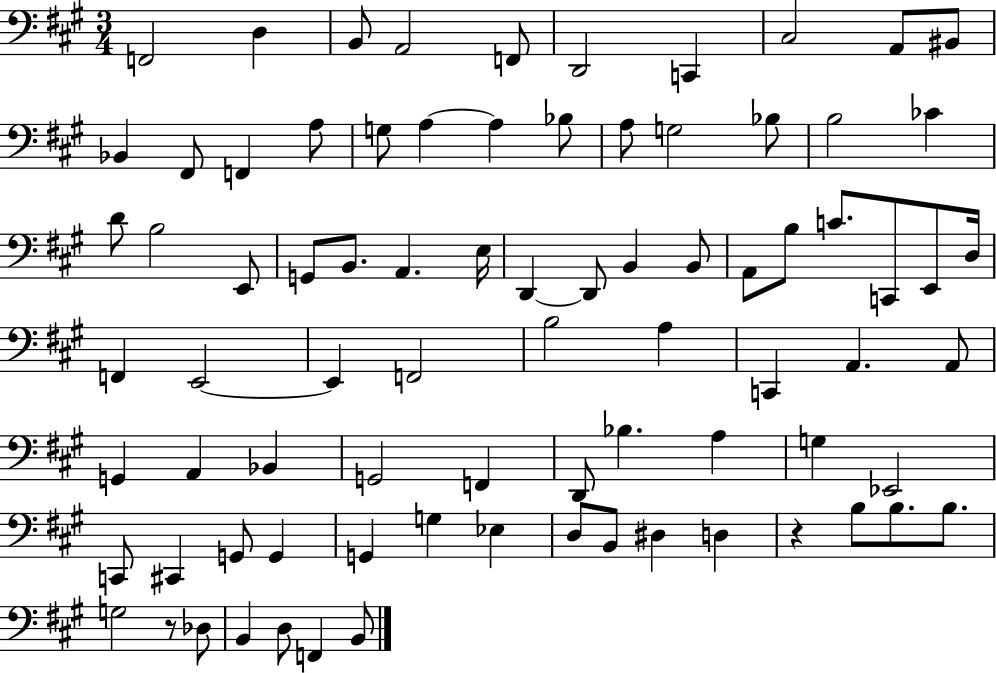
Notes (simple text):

F2/h D3/q B2/e A2/h F2/e D2/h C2/q C#3/h A2/e B#2/e Bb2/q F#2/e F2/q A3/e G3/e A3/q A3/q Bb3/e A3/e G3/h Bb3/e B3/h Cb4/q D4/e B3/h E2/e G2/e B2/e. A2/q. E3/s D2/q D2/e B2/q B2/e A2/e B3/e C4/e. C2/e E2/e D3/s F2/q E2/h E2/q F2/h B3/h A3/q C2/q A2/q. A2/e G2/q A2/q Bb2/q G2/h F2/q D2/e Bb3/q. A3/q G3/q Eb2/h C2/e C#2/q G2/e G2/q G2/q G3/q Eb3/q D3/e B2/e D#3/q D3/q R/q B3/e B3/e. B3/e. G3/h R/e Db3/e B2/q D3/e F2/q B2/e